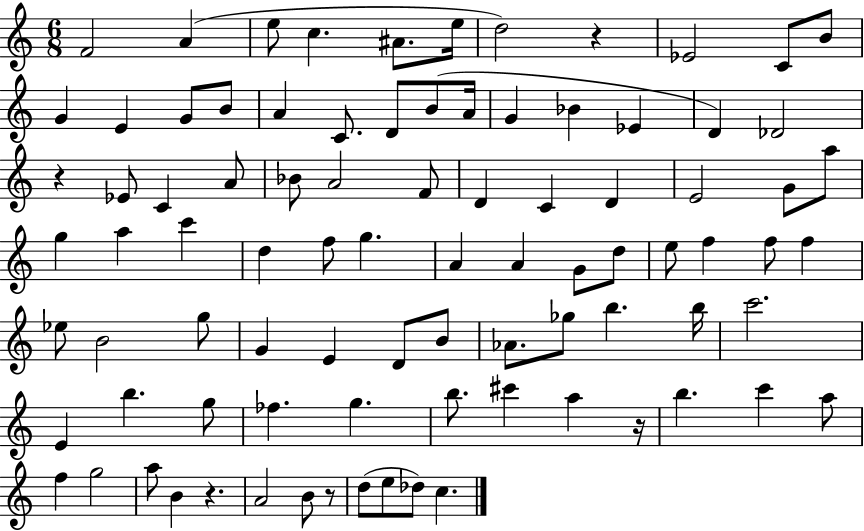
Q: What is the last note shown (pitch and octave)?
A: C5